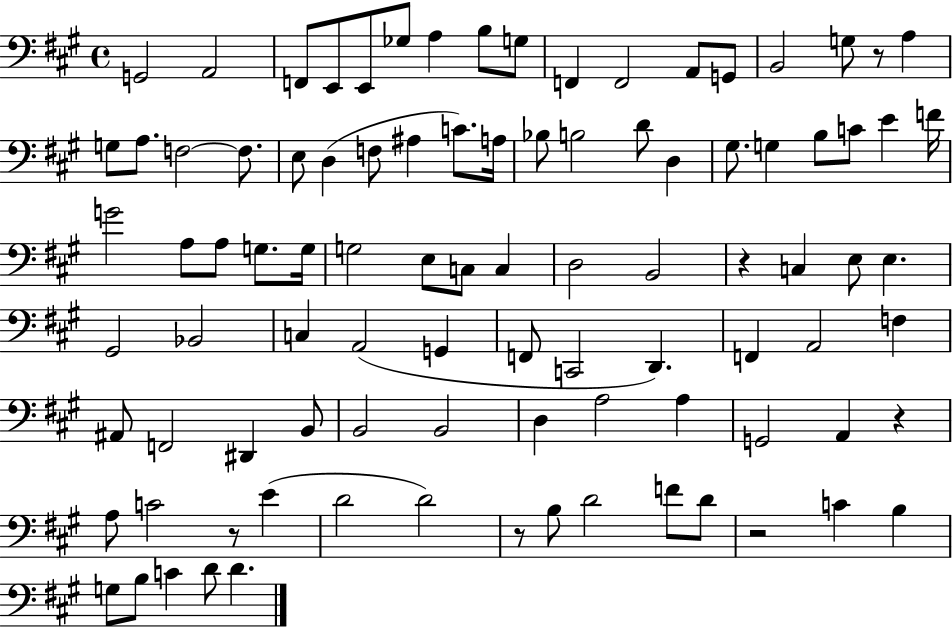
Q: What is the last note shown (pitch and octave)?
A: D4